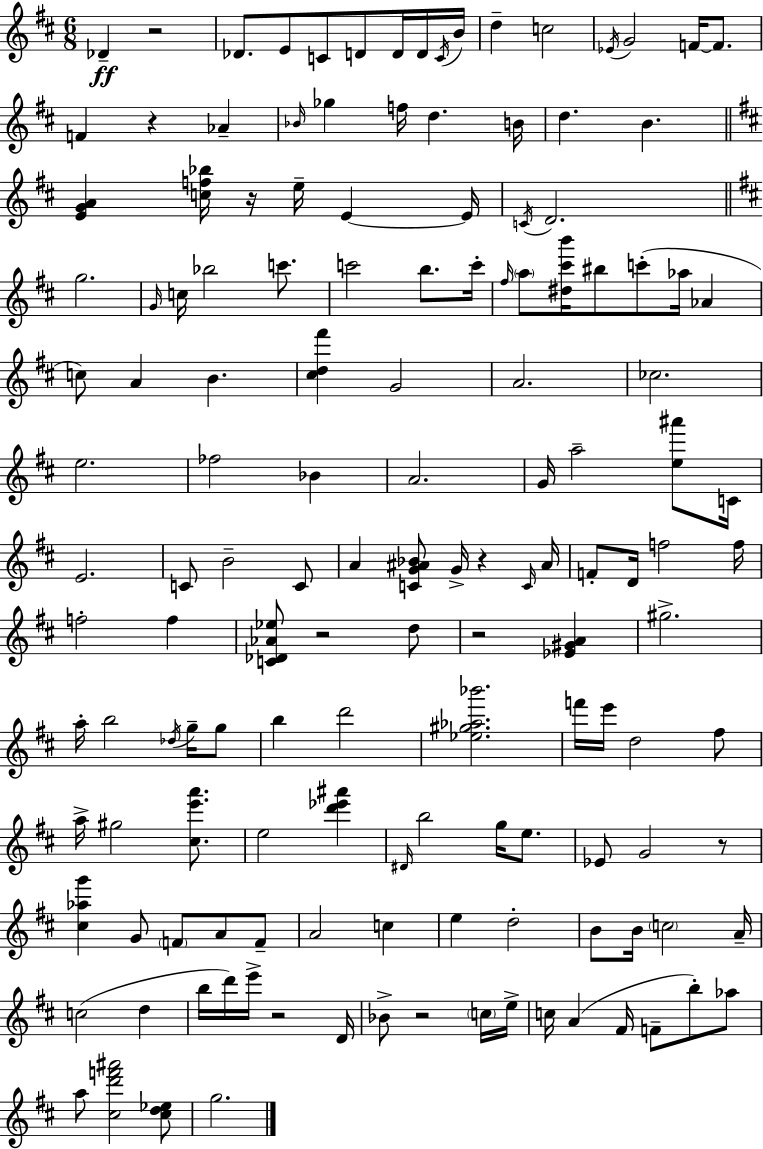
X:1
T:
M:6/8
L:1/8
K:D
!ff!!tenuto!_D2 z4 | _D3/2 E =C =D =D/2 =D/2 {/=C/2} B/2 | !tenuto!d2 =c4 | {/_E/2} G4 =F/2- =F3/2 |
=F2 z2 !tenuto!_A2 | {_B/2} _g2 =f/2 d3 =B/2 | d3 B3 ||
K:Bm
[EGA]2 [=c=f_b]/2 z/2 !tenuto!e/2 E2- E/2 | {/=C/2} D6 ||
K:Bm
g6 | {G/2} =c/2 _b4 =c'3/2 | =c'4 b3/2 .=c'/2 | {f/2} a [^dc'b']/2 ^b (.=c' _a/2 _A2 |
=c) A2 B3 | [cdf']2 G4 | A6 | _c6 |
e6 | _f4 _B2 | A6 | G/2 !tenuto!a4 [e^a'] =C/2 |
E6 | =C !tenuto!B4 =C | A2 [=CG^A_B] !accent!G/2 z2 {=C/2} ^A/2 | .=F D/2 =f4 =f/2 |
.=f4 =f2 | [=C_D_A_e] z4 =d | z4 [_E^GA]2 | !accent!^g6 |
.a/2 b4 {/_d/2} !tenuto!g/2 g | b2 d'4 | [_e^g_a_b']6 | =f'/2 e'/2 d4 ^f |
!accent!a/2 ^g4 [ce'a']3/2 | e4 [d'_e'^a']2 | {^D/2} b4 g/2 e3/2 | _E G4 z |
[c_ag']2 G =F =A !tenuto!=F | A4 =c2 | e2 .d4 | B B/2 =c4 !tenuto!A/2 |
(=c4 d2 | b/2 d'/2) !accent!e'/2 z4 D/2 | !accent!_B z4 =c/2 !accent!e/2 | =c/2 (A2 F/2 !tenuto!=F .b) _a |
a [cd'=f'^a']4 [cd_e] | g6 |]